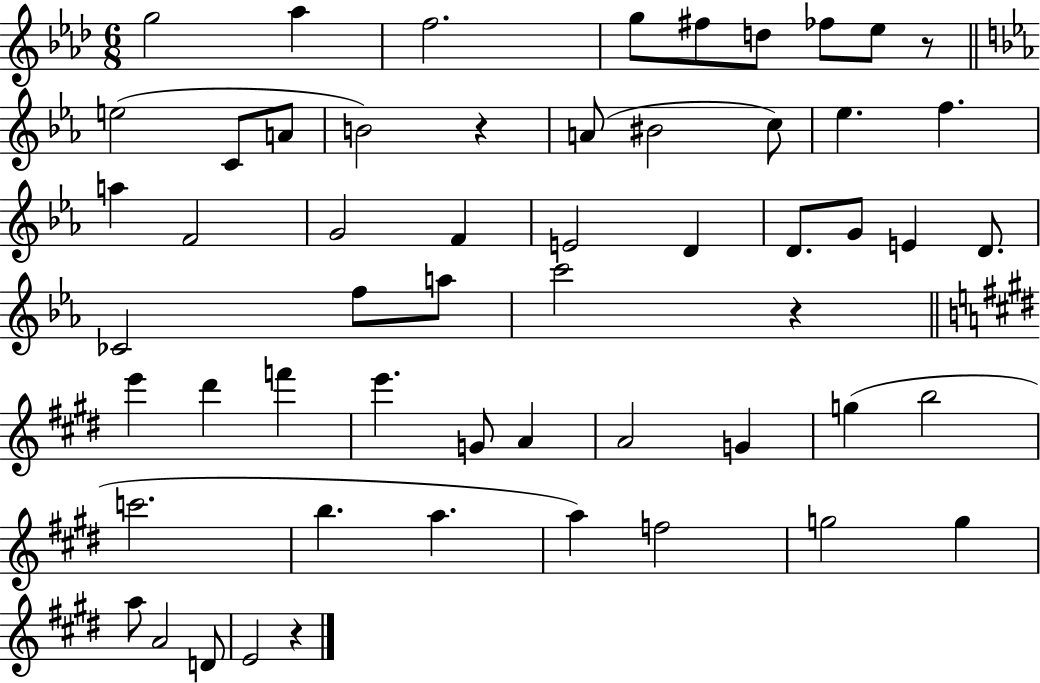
{
  \clef treble
  \numericTimeSignature
  \time 6/8
  \key aes \major
  g''2 aes''4 | f''2. | g''8 fis''8 d''8 fes''8 ees''8 r8 | \bar "||" \break \key ees \major e''2( c'8 a'8 | b'2) r4 | a'8( bis'2 c''8) | ees''4. f''4. | \break a''4 f'2 | g'2 f'4 | e'2 d'4 | d'8. g'8 e'4 d'8. | \break ces'2 f''8 a''8 | c'''2 r4 | \bar "||" \break \key e \major e'''4 dis'''4 f'''4 | e'''4. g'8 a'4 | a'2 g'4 | g''4( b''2 | \break c'''2. | b''4. a''4. | a''4) f''2 | g''2 g''4 | \break a''8 a'2 d'8 | e'2 r4 | \bar "|."
}